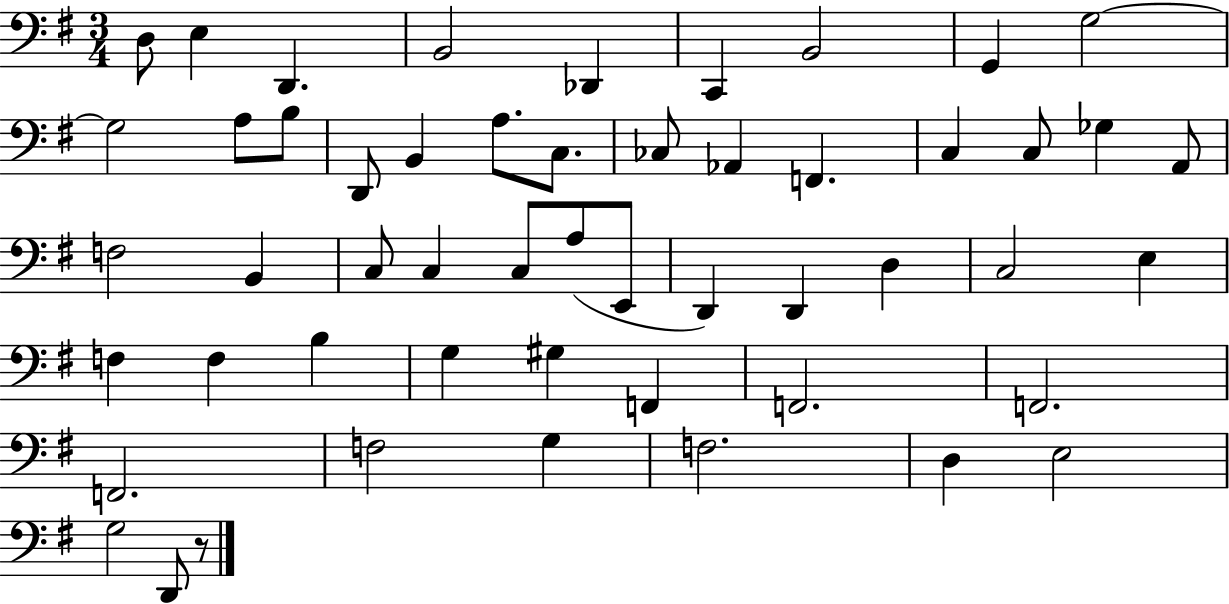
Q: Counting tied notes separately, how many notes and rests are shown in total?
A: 52